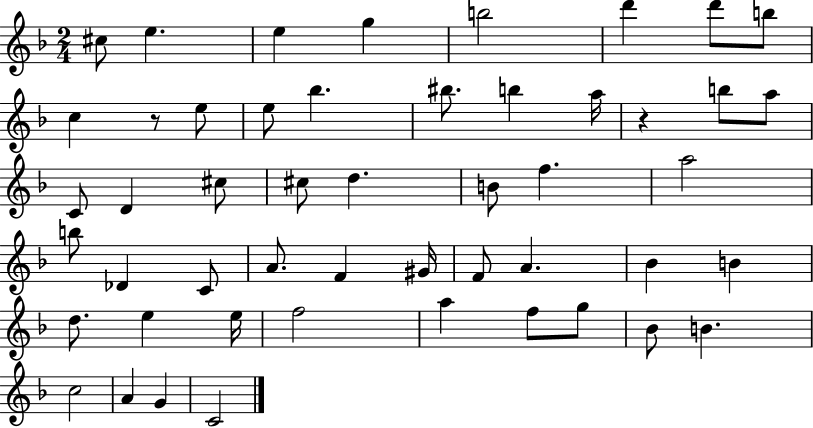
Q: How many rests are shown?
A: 2